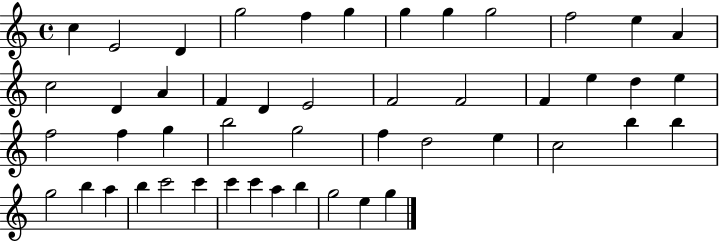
{
  \clef treble
  \time 4/4
  \defaultTimeSignature
  \key c \major
  c''4 e'2 d'4 | g''2 f''4 g''4 | g''4 g''4 g''2 | f''2 e''4 a'4 | \break c''2 d'4 a'4 | f'4 d'4 e'2 | f'2 f'2 | f'4 e''4 d''4 e''4 | \break f''2 f''4 g''4 | b''2 g''2 | f''4 d''2 e''4 | c''2 b''4 b''4 | \break g''2 b''4 a''4 | b''4 c'''2 c'''4 | c'''4 c'''4 a''4 b''4 | g''2 e''4 g''4 | \break \bar "|."
}